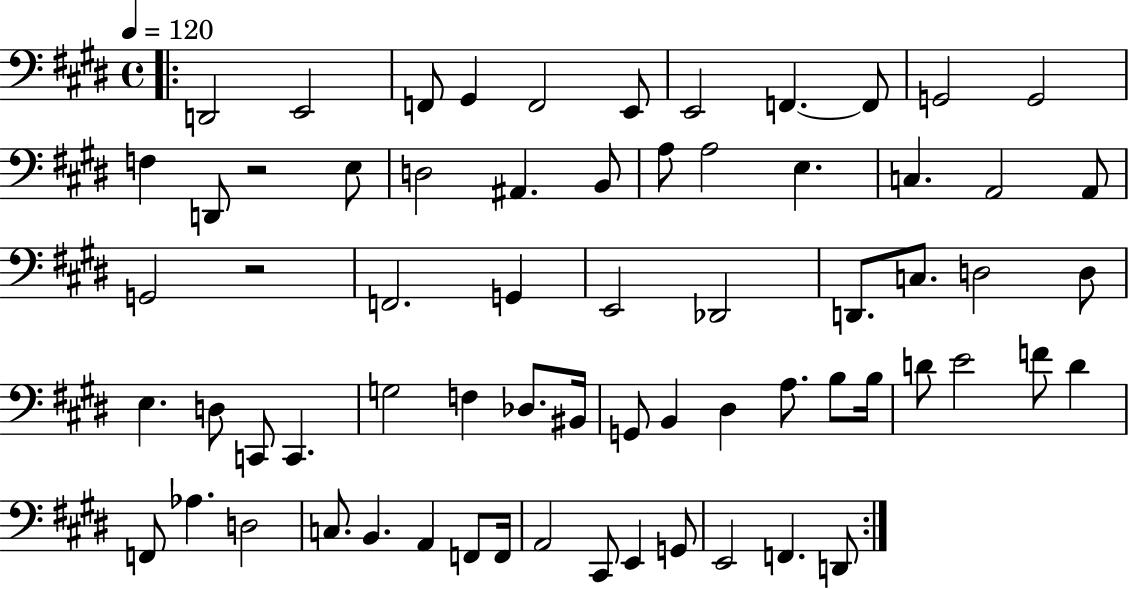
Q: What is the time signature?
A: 4/4